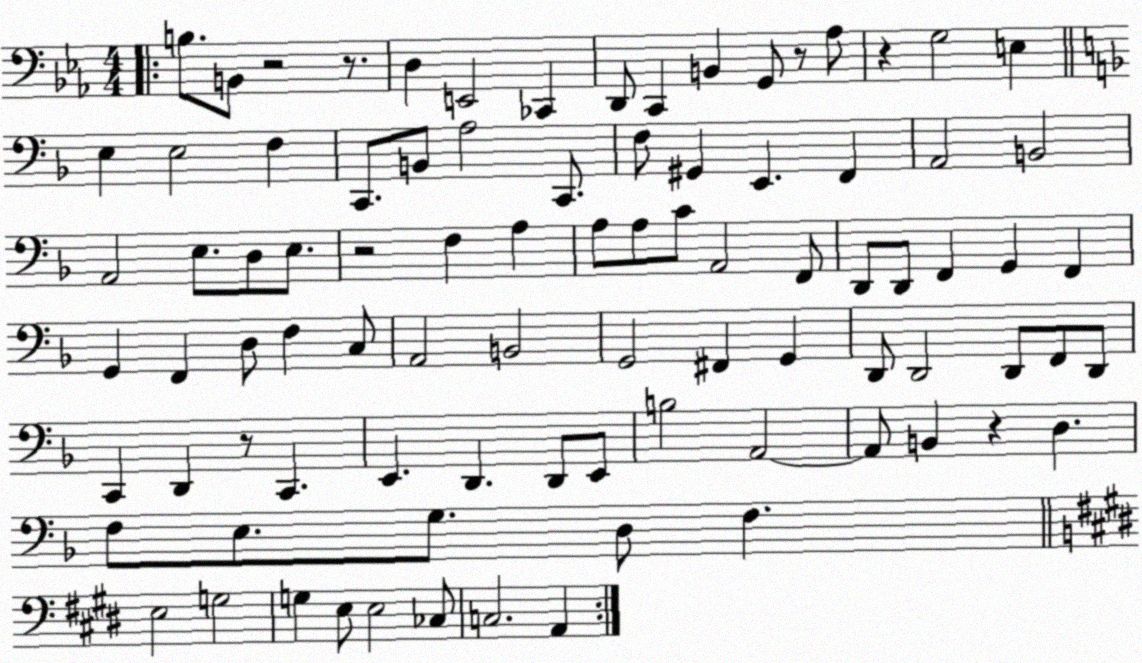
X:1
T:
M:4/4
L:1/8
K:Eb clef=bass
|: =B,3/2 =B,, z4 z3/2 | D,2 =E,,4 _C,,2 | D,, C,,2 =B,,2 G,, z A, | z2 G,4 =E,2 ||
K:F clef=bass
E,2 E,4 F,2 | C,,3/2 =B,, A,4 C,,3/2 | F, ^G,,2 E,,3 F,,2 | A,,4 =B,,4 |
A,,4 E,3/2 D, E,3/2 | z4 F,2 A,2 | A, A, C A,,4 F,, | D,, D,, F,,2 G,,2 F,,2 |
G,,2 F,,2 D, F,2 C, | A,,4 =B,,4 | G,,4 ^F,,2 G,,2 | D,, D,,4 D,, F,, D,, |
C,,2 D,,2 z C,,3 | E,,3 D,,3 D,, E,, | =B,4 A,,4- | A,, =B,,2 z2 D,3 |
F, E,3/2 G,3/2 D, F,3 ||
K:E clef=bass
E,4 =G,4 | =G,2 E, E,4 _C, | =C,6 A,,2 :|